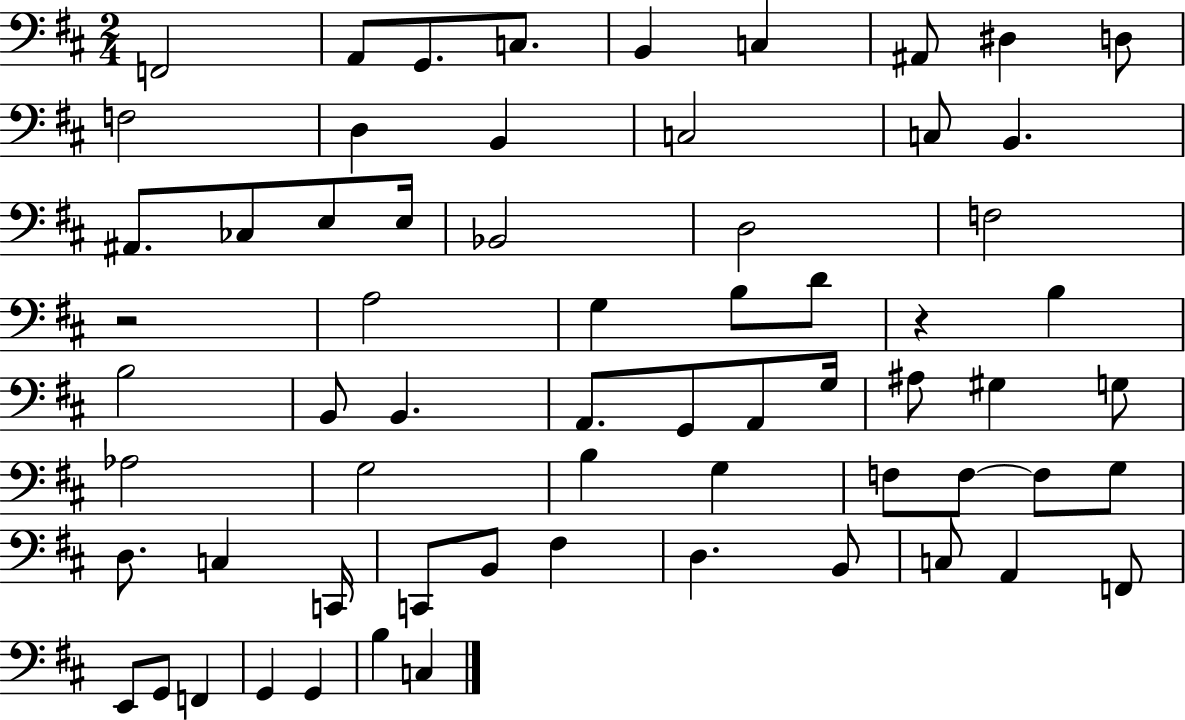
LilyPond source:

{
  \clef bass
  \numericTimeSignature
  \time 2/4
  \key d \major
  f,2 | a,8 g,8. c8. | b,4 c4 | ais,8 dis4 d8 | \break f2 | d4 b,4 | c2 | c8 b,4. | \break ais,8. ces8 e8 e16 | bes,2 | d2 | f2 | \break r2 | a2 | g4 b8 d'8 | r4 b4 | \break b2 | b,8 b,4. | a,8. g,8 a,8 g16 | ais8 gis4 g8 | \break aes2 | g2 | b4 g4 | f8 f8~ f8 g8 | \break d8. c4 c,16 | c,8 b,8 fis4 | d4. b,8 | c8 a,4 f,8 | \break e,8 g,8 f,4 | g,4 g,4 | b4 c4 | \bar "|."
}